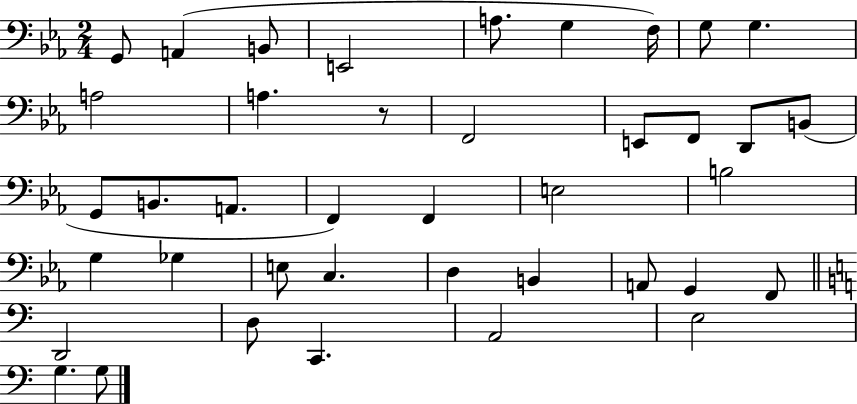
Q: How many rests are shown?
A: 1